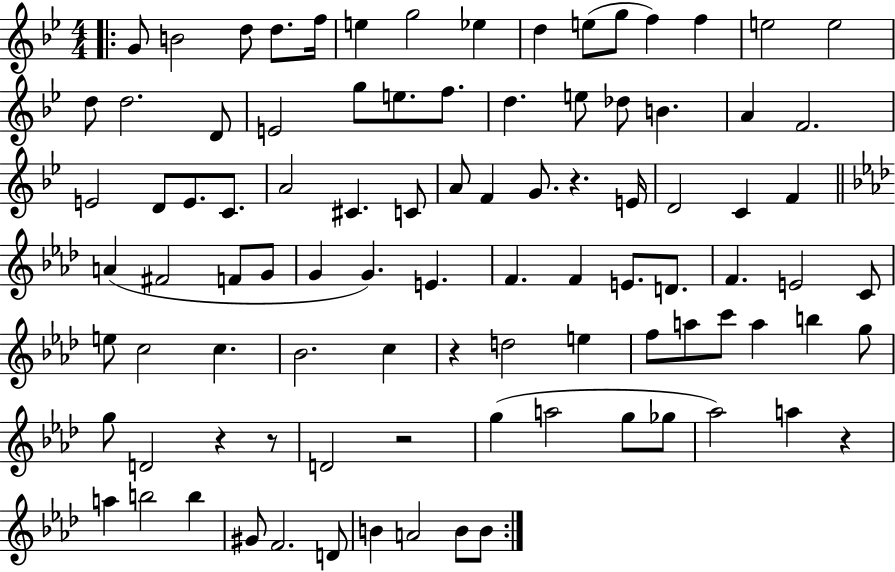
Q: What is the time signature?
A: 4/4